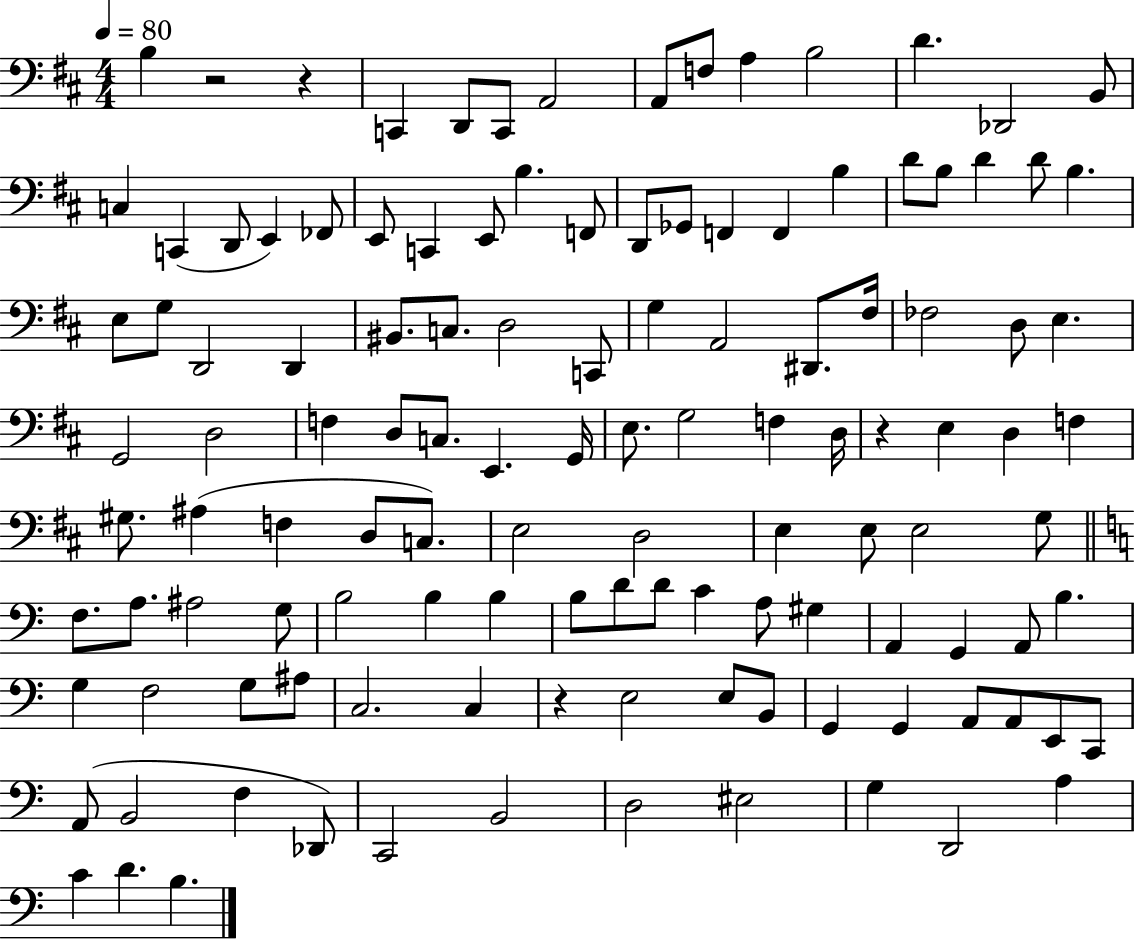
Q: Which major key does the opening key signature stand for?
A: D major